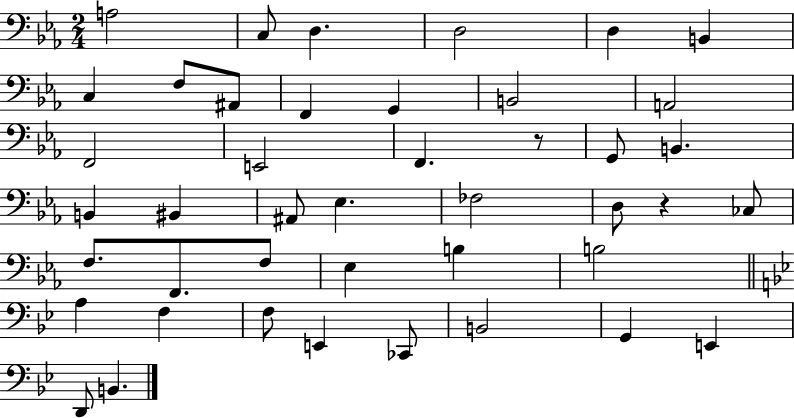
{
  \clef bass
  \numericTimeSignature
  \time 2/4
  \key ees \major
  a2 | c8 d4. | d2 | d4 b,4 | \break c4 f8 ais,8 | f,4 g,4 | b,2 | a,2 | \break f,2 | e,2 | f,4. r8 | g,8 b,4. | \break b,4 bis,4 | ais,8 ees4. | fes2 | d8 r4 ces8 | \break f8. f,8. f8 | ees4 b4 | b2 | \bar "||" \break \key g \minor a4 f4 | f8 e,4 ces,8 | b,2 | g,4 e,4 | \break d,8 b,4. | \bar "|."
}